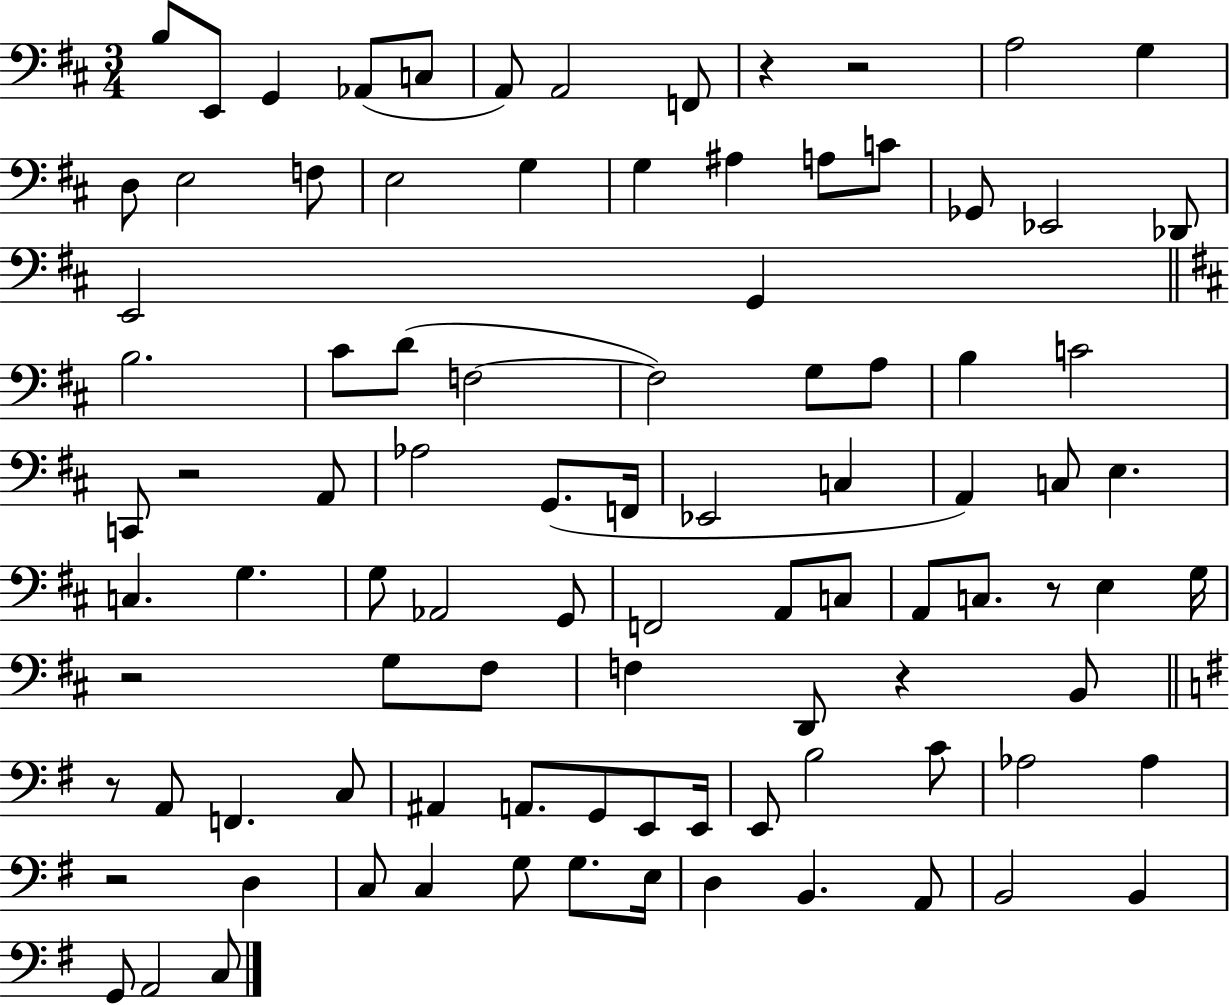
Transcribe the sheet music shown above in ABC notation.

X:1
T:
M:3/4
L:1/8
K:D clef=bass
B, E,, G,,2 (_A,, =C, | A,,) A,,4 =F,, | z2 z4 | A,4 G,2 |
D, E,4 =F, | E,4 G,2 | G,2 ^A,2 =A, =C | _G,, _E,,4 _D,, |
E,,4 G,,2 ||
K:Bm clef=bass
B,6 | C (D =F,4- | =F,4) G, A, | B,2 =C4 |
=C,, z4 A,, | _A,4 (G,,3/2 =F,,/2 | _E,,4 =C,2 | A,,2) =C, E,3 |
=C,3 G,3 | G, _A,,4 G,, | =F,,4 A,, =C, | A,, =C,3/2 z E,2 G,/2 |
z4 G, F, | =F,2 D,, z2 B,, ||
K:Em clef=bass
z A,, =F,,3 C, | ^A,,2 =A,,3/2 G,, E,, E,,/2 | E,, B,4 C | _A,4 _A,2 |
z4 D,2 | C, C,2 G, G,3/2 E,/2 | D,2 B,,3 A,, | B,,4 B,,2 |
G,, A,,4 C, |]